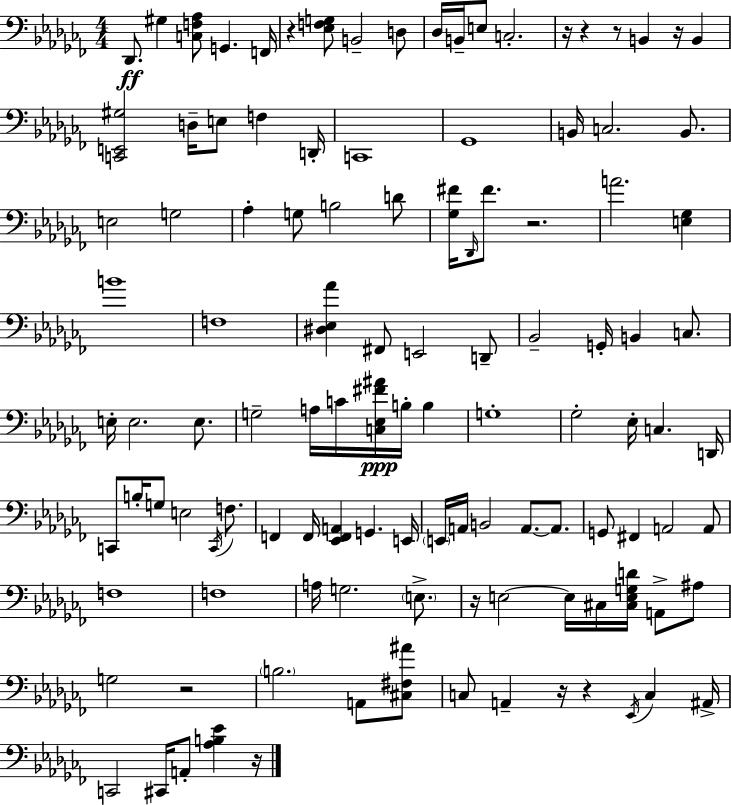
Db2/e. G#3/q [C3,F3,Ab3]/e G2/q. F2/s R/q [Eb3,F3,G3]/e B2/h D3/e Db3/s B2/s E3/e C3/h. R/s R/q R/e B2/q R/s B2/q [C2,E2,G#3]/h D3/s E3/e F3/q D2/s C2/w Gb2/w B2/s C3/h. B2/e. E3/h G3/h Ab3/q G3/e B3/h D4/e [Gb3,F#4]/s {Db2/s} F#4/e. R/h. A4/h. [E3,Gb3]/q B4/w F3/w [D#3,Eb3,Ab4]/q F#2/e E2/h D2/e Bb2/h G2/s B2/q C3/e. E3/s E3/h. E3/e. G3/h A3/s C4/s [C3,Eb3,F#4,A#4]/s B3/s B3/q G3/w Gb3/h Eb3/s C3/q. D2/s C2/e B3/s G3/e E3/h {C2/s} F3/e. F2/q F2/s [Eb2,F2,A2]/q G2/q. E2/s E2/s A2/s B2/h A2/e. A2/e. G2/e F#2/q A2/h A2/e F3/w F3/w A3/s G3/h. E3/e. R/s E3/h E3/s C#3/s [C#3,E3,G3,D4]/s A2/e A#3/e G3/h R/h B3/h. A2/e [C#3,F#3,A#4]/e C3/e A2/q R/s R/q {Eb2/s} C3/q A#2/s C2/h C#2/s A2/e [Ab3,B3,Eb4]/q R/s